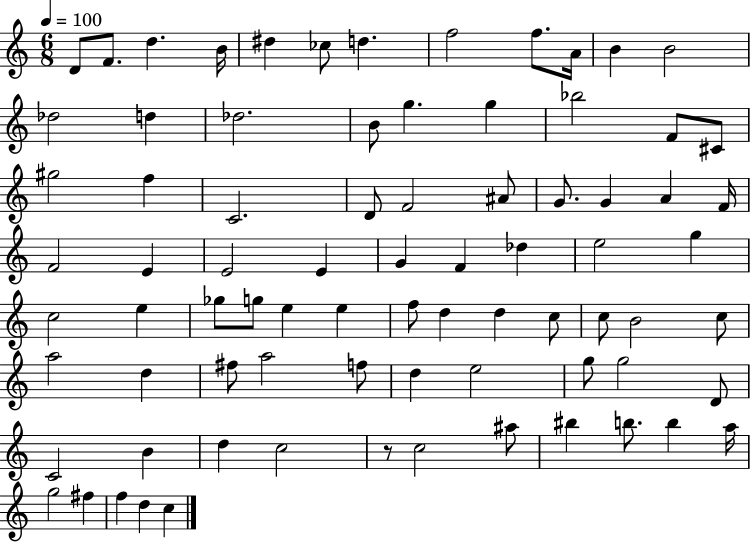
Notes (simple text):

D4/e F4/e. D5/q. B4/s D#5/q Cb5/e D5/q. F5/h F5/e. A4/s B4/q B4/h Db5/h D5/q Db5/h. B4/e G5/q. G5/q Bb5/h F4/e C#4/e G#5/h F5/q C4/h. D4/e F4/h A#4/e G4/e. G4/q A4/q F4/s F4/h E4/q E4/h E4/q G4/q F4/q Db5/q E5/h G5/q C5/h E5/q Gb5/e G5/e E5/q E5/q F5/e D5/q D5/q C5/e C5/e B4/h C5/e A5/h D5/q F#5/e A5/h F5/e D5/q E5/h G5/e G5/h D4/e C4/h B4/q D5/q C5/h R/e C5/h A#5/e B#5/q B5/e. B5/q A5/s G5/h F#5/q F5/q D5/q C5/q